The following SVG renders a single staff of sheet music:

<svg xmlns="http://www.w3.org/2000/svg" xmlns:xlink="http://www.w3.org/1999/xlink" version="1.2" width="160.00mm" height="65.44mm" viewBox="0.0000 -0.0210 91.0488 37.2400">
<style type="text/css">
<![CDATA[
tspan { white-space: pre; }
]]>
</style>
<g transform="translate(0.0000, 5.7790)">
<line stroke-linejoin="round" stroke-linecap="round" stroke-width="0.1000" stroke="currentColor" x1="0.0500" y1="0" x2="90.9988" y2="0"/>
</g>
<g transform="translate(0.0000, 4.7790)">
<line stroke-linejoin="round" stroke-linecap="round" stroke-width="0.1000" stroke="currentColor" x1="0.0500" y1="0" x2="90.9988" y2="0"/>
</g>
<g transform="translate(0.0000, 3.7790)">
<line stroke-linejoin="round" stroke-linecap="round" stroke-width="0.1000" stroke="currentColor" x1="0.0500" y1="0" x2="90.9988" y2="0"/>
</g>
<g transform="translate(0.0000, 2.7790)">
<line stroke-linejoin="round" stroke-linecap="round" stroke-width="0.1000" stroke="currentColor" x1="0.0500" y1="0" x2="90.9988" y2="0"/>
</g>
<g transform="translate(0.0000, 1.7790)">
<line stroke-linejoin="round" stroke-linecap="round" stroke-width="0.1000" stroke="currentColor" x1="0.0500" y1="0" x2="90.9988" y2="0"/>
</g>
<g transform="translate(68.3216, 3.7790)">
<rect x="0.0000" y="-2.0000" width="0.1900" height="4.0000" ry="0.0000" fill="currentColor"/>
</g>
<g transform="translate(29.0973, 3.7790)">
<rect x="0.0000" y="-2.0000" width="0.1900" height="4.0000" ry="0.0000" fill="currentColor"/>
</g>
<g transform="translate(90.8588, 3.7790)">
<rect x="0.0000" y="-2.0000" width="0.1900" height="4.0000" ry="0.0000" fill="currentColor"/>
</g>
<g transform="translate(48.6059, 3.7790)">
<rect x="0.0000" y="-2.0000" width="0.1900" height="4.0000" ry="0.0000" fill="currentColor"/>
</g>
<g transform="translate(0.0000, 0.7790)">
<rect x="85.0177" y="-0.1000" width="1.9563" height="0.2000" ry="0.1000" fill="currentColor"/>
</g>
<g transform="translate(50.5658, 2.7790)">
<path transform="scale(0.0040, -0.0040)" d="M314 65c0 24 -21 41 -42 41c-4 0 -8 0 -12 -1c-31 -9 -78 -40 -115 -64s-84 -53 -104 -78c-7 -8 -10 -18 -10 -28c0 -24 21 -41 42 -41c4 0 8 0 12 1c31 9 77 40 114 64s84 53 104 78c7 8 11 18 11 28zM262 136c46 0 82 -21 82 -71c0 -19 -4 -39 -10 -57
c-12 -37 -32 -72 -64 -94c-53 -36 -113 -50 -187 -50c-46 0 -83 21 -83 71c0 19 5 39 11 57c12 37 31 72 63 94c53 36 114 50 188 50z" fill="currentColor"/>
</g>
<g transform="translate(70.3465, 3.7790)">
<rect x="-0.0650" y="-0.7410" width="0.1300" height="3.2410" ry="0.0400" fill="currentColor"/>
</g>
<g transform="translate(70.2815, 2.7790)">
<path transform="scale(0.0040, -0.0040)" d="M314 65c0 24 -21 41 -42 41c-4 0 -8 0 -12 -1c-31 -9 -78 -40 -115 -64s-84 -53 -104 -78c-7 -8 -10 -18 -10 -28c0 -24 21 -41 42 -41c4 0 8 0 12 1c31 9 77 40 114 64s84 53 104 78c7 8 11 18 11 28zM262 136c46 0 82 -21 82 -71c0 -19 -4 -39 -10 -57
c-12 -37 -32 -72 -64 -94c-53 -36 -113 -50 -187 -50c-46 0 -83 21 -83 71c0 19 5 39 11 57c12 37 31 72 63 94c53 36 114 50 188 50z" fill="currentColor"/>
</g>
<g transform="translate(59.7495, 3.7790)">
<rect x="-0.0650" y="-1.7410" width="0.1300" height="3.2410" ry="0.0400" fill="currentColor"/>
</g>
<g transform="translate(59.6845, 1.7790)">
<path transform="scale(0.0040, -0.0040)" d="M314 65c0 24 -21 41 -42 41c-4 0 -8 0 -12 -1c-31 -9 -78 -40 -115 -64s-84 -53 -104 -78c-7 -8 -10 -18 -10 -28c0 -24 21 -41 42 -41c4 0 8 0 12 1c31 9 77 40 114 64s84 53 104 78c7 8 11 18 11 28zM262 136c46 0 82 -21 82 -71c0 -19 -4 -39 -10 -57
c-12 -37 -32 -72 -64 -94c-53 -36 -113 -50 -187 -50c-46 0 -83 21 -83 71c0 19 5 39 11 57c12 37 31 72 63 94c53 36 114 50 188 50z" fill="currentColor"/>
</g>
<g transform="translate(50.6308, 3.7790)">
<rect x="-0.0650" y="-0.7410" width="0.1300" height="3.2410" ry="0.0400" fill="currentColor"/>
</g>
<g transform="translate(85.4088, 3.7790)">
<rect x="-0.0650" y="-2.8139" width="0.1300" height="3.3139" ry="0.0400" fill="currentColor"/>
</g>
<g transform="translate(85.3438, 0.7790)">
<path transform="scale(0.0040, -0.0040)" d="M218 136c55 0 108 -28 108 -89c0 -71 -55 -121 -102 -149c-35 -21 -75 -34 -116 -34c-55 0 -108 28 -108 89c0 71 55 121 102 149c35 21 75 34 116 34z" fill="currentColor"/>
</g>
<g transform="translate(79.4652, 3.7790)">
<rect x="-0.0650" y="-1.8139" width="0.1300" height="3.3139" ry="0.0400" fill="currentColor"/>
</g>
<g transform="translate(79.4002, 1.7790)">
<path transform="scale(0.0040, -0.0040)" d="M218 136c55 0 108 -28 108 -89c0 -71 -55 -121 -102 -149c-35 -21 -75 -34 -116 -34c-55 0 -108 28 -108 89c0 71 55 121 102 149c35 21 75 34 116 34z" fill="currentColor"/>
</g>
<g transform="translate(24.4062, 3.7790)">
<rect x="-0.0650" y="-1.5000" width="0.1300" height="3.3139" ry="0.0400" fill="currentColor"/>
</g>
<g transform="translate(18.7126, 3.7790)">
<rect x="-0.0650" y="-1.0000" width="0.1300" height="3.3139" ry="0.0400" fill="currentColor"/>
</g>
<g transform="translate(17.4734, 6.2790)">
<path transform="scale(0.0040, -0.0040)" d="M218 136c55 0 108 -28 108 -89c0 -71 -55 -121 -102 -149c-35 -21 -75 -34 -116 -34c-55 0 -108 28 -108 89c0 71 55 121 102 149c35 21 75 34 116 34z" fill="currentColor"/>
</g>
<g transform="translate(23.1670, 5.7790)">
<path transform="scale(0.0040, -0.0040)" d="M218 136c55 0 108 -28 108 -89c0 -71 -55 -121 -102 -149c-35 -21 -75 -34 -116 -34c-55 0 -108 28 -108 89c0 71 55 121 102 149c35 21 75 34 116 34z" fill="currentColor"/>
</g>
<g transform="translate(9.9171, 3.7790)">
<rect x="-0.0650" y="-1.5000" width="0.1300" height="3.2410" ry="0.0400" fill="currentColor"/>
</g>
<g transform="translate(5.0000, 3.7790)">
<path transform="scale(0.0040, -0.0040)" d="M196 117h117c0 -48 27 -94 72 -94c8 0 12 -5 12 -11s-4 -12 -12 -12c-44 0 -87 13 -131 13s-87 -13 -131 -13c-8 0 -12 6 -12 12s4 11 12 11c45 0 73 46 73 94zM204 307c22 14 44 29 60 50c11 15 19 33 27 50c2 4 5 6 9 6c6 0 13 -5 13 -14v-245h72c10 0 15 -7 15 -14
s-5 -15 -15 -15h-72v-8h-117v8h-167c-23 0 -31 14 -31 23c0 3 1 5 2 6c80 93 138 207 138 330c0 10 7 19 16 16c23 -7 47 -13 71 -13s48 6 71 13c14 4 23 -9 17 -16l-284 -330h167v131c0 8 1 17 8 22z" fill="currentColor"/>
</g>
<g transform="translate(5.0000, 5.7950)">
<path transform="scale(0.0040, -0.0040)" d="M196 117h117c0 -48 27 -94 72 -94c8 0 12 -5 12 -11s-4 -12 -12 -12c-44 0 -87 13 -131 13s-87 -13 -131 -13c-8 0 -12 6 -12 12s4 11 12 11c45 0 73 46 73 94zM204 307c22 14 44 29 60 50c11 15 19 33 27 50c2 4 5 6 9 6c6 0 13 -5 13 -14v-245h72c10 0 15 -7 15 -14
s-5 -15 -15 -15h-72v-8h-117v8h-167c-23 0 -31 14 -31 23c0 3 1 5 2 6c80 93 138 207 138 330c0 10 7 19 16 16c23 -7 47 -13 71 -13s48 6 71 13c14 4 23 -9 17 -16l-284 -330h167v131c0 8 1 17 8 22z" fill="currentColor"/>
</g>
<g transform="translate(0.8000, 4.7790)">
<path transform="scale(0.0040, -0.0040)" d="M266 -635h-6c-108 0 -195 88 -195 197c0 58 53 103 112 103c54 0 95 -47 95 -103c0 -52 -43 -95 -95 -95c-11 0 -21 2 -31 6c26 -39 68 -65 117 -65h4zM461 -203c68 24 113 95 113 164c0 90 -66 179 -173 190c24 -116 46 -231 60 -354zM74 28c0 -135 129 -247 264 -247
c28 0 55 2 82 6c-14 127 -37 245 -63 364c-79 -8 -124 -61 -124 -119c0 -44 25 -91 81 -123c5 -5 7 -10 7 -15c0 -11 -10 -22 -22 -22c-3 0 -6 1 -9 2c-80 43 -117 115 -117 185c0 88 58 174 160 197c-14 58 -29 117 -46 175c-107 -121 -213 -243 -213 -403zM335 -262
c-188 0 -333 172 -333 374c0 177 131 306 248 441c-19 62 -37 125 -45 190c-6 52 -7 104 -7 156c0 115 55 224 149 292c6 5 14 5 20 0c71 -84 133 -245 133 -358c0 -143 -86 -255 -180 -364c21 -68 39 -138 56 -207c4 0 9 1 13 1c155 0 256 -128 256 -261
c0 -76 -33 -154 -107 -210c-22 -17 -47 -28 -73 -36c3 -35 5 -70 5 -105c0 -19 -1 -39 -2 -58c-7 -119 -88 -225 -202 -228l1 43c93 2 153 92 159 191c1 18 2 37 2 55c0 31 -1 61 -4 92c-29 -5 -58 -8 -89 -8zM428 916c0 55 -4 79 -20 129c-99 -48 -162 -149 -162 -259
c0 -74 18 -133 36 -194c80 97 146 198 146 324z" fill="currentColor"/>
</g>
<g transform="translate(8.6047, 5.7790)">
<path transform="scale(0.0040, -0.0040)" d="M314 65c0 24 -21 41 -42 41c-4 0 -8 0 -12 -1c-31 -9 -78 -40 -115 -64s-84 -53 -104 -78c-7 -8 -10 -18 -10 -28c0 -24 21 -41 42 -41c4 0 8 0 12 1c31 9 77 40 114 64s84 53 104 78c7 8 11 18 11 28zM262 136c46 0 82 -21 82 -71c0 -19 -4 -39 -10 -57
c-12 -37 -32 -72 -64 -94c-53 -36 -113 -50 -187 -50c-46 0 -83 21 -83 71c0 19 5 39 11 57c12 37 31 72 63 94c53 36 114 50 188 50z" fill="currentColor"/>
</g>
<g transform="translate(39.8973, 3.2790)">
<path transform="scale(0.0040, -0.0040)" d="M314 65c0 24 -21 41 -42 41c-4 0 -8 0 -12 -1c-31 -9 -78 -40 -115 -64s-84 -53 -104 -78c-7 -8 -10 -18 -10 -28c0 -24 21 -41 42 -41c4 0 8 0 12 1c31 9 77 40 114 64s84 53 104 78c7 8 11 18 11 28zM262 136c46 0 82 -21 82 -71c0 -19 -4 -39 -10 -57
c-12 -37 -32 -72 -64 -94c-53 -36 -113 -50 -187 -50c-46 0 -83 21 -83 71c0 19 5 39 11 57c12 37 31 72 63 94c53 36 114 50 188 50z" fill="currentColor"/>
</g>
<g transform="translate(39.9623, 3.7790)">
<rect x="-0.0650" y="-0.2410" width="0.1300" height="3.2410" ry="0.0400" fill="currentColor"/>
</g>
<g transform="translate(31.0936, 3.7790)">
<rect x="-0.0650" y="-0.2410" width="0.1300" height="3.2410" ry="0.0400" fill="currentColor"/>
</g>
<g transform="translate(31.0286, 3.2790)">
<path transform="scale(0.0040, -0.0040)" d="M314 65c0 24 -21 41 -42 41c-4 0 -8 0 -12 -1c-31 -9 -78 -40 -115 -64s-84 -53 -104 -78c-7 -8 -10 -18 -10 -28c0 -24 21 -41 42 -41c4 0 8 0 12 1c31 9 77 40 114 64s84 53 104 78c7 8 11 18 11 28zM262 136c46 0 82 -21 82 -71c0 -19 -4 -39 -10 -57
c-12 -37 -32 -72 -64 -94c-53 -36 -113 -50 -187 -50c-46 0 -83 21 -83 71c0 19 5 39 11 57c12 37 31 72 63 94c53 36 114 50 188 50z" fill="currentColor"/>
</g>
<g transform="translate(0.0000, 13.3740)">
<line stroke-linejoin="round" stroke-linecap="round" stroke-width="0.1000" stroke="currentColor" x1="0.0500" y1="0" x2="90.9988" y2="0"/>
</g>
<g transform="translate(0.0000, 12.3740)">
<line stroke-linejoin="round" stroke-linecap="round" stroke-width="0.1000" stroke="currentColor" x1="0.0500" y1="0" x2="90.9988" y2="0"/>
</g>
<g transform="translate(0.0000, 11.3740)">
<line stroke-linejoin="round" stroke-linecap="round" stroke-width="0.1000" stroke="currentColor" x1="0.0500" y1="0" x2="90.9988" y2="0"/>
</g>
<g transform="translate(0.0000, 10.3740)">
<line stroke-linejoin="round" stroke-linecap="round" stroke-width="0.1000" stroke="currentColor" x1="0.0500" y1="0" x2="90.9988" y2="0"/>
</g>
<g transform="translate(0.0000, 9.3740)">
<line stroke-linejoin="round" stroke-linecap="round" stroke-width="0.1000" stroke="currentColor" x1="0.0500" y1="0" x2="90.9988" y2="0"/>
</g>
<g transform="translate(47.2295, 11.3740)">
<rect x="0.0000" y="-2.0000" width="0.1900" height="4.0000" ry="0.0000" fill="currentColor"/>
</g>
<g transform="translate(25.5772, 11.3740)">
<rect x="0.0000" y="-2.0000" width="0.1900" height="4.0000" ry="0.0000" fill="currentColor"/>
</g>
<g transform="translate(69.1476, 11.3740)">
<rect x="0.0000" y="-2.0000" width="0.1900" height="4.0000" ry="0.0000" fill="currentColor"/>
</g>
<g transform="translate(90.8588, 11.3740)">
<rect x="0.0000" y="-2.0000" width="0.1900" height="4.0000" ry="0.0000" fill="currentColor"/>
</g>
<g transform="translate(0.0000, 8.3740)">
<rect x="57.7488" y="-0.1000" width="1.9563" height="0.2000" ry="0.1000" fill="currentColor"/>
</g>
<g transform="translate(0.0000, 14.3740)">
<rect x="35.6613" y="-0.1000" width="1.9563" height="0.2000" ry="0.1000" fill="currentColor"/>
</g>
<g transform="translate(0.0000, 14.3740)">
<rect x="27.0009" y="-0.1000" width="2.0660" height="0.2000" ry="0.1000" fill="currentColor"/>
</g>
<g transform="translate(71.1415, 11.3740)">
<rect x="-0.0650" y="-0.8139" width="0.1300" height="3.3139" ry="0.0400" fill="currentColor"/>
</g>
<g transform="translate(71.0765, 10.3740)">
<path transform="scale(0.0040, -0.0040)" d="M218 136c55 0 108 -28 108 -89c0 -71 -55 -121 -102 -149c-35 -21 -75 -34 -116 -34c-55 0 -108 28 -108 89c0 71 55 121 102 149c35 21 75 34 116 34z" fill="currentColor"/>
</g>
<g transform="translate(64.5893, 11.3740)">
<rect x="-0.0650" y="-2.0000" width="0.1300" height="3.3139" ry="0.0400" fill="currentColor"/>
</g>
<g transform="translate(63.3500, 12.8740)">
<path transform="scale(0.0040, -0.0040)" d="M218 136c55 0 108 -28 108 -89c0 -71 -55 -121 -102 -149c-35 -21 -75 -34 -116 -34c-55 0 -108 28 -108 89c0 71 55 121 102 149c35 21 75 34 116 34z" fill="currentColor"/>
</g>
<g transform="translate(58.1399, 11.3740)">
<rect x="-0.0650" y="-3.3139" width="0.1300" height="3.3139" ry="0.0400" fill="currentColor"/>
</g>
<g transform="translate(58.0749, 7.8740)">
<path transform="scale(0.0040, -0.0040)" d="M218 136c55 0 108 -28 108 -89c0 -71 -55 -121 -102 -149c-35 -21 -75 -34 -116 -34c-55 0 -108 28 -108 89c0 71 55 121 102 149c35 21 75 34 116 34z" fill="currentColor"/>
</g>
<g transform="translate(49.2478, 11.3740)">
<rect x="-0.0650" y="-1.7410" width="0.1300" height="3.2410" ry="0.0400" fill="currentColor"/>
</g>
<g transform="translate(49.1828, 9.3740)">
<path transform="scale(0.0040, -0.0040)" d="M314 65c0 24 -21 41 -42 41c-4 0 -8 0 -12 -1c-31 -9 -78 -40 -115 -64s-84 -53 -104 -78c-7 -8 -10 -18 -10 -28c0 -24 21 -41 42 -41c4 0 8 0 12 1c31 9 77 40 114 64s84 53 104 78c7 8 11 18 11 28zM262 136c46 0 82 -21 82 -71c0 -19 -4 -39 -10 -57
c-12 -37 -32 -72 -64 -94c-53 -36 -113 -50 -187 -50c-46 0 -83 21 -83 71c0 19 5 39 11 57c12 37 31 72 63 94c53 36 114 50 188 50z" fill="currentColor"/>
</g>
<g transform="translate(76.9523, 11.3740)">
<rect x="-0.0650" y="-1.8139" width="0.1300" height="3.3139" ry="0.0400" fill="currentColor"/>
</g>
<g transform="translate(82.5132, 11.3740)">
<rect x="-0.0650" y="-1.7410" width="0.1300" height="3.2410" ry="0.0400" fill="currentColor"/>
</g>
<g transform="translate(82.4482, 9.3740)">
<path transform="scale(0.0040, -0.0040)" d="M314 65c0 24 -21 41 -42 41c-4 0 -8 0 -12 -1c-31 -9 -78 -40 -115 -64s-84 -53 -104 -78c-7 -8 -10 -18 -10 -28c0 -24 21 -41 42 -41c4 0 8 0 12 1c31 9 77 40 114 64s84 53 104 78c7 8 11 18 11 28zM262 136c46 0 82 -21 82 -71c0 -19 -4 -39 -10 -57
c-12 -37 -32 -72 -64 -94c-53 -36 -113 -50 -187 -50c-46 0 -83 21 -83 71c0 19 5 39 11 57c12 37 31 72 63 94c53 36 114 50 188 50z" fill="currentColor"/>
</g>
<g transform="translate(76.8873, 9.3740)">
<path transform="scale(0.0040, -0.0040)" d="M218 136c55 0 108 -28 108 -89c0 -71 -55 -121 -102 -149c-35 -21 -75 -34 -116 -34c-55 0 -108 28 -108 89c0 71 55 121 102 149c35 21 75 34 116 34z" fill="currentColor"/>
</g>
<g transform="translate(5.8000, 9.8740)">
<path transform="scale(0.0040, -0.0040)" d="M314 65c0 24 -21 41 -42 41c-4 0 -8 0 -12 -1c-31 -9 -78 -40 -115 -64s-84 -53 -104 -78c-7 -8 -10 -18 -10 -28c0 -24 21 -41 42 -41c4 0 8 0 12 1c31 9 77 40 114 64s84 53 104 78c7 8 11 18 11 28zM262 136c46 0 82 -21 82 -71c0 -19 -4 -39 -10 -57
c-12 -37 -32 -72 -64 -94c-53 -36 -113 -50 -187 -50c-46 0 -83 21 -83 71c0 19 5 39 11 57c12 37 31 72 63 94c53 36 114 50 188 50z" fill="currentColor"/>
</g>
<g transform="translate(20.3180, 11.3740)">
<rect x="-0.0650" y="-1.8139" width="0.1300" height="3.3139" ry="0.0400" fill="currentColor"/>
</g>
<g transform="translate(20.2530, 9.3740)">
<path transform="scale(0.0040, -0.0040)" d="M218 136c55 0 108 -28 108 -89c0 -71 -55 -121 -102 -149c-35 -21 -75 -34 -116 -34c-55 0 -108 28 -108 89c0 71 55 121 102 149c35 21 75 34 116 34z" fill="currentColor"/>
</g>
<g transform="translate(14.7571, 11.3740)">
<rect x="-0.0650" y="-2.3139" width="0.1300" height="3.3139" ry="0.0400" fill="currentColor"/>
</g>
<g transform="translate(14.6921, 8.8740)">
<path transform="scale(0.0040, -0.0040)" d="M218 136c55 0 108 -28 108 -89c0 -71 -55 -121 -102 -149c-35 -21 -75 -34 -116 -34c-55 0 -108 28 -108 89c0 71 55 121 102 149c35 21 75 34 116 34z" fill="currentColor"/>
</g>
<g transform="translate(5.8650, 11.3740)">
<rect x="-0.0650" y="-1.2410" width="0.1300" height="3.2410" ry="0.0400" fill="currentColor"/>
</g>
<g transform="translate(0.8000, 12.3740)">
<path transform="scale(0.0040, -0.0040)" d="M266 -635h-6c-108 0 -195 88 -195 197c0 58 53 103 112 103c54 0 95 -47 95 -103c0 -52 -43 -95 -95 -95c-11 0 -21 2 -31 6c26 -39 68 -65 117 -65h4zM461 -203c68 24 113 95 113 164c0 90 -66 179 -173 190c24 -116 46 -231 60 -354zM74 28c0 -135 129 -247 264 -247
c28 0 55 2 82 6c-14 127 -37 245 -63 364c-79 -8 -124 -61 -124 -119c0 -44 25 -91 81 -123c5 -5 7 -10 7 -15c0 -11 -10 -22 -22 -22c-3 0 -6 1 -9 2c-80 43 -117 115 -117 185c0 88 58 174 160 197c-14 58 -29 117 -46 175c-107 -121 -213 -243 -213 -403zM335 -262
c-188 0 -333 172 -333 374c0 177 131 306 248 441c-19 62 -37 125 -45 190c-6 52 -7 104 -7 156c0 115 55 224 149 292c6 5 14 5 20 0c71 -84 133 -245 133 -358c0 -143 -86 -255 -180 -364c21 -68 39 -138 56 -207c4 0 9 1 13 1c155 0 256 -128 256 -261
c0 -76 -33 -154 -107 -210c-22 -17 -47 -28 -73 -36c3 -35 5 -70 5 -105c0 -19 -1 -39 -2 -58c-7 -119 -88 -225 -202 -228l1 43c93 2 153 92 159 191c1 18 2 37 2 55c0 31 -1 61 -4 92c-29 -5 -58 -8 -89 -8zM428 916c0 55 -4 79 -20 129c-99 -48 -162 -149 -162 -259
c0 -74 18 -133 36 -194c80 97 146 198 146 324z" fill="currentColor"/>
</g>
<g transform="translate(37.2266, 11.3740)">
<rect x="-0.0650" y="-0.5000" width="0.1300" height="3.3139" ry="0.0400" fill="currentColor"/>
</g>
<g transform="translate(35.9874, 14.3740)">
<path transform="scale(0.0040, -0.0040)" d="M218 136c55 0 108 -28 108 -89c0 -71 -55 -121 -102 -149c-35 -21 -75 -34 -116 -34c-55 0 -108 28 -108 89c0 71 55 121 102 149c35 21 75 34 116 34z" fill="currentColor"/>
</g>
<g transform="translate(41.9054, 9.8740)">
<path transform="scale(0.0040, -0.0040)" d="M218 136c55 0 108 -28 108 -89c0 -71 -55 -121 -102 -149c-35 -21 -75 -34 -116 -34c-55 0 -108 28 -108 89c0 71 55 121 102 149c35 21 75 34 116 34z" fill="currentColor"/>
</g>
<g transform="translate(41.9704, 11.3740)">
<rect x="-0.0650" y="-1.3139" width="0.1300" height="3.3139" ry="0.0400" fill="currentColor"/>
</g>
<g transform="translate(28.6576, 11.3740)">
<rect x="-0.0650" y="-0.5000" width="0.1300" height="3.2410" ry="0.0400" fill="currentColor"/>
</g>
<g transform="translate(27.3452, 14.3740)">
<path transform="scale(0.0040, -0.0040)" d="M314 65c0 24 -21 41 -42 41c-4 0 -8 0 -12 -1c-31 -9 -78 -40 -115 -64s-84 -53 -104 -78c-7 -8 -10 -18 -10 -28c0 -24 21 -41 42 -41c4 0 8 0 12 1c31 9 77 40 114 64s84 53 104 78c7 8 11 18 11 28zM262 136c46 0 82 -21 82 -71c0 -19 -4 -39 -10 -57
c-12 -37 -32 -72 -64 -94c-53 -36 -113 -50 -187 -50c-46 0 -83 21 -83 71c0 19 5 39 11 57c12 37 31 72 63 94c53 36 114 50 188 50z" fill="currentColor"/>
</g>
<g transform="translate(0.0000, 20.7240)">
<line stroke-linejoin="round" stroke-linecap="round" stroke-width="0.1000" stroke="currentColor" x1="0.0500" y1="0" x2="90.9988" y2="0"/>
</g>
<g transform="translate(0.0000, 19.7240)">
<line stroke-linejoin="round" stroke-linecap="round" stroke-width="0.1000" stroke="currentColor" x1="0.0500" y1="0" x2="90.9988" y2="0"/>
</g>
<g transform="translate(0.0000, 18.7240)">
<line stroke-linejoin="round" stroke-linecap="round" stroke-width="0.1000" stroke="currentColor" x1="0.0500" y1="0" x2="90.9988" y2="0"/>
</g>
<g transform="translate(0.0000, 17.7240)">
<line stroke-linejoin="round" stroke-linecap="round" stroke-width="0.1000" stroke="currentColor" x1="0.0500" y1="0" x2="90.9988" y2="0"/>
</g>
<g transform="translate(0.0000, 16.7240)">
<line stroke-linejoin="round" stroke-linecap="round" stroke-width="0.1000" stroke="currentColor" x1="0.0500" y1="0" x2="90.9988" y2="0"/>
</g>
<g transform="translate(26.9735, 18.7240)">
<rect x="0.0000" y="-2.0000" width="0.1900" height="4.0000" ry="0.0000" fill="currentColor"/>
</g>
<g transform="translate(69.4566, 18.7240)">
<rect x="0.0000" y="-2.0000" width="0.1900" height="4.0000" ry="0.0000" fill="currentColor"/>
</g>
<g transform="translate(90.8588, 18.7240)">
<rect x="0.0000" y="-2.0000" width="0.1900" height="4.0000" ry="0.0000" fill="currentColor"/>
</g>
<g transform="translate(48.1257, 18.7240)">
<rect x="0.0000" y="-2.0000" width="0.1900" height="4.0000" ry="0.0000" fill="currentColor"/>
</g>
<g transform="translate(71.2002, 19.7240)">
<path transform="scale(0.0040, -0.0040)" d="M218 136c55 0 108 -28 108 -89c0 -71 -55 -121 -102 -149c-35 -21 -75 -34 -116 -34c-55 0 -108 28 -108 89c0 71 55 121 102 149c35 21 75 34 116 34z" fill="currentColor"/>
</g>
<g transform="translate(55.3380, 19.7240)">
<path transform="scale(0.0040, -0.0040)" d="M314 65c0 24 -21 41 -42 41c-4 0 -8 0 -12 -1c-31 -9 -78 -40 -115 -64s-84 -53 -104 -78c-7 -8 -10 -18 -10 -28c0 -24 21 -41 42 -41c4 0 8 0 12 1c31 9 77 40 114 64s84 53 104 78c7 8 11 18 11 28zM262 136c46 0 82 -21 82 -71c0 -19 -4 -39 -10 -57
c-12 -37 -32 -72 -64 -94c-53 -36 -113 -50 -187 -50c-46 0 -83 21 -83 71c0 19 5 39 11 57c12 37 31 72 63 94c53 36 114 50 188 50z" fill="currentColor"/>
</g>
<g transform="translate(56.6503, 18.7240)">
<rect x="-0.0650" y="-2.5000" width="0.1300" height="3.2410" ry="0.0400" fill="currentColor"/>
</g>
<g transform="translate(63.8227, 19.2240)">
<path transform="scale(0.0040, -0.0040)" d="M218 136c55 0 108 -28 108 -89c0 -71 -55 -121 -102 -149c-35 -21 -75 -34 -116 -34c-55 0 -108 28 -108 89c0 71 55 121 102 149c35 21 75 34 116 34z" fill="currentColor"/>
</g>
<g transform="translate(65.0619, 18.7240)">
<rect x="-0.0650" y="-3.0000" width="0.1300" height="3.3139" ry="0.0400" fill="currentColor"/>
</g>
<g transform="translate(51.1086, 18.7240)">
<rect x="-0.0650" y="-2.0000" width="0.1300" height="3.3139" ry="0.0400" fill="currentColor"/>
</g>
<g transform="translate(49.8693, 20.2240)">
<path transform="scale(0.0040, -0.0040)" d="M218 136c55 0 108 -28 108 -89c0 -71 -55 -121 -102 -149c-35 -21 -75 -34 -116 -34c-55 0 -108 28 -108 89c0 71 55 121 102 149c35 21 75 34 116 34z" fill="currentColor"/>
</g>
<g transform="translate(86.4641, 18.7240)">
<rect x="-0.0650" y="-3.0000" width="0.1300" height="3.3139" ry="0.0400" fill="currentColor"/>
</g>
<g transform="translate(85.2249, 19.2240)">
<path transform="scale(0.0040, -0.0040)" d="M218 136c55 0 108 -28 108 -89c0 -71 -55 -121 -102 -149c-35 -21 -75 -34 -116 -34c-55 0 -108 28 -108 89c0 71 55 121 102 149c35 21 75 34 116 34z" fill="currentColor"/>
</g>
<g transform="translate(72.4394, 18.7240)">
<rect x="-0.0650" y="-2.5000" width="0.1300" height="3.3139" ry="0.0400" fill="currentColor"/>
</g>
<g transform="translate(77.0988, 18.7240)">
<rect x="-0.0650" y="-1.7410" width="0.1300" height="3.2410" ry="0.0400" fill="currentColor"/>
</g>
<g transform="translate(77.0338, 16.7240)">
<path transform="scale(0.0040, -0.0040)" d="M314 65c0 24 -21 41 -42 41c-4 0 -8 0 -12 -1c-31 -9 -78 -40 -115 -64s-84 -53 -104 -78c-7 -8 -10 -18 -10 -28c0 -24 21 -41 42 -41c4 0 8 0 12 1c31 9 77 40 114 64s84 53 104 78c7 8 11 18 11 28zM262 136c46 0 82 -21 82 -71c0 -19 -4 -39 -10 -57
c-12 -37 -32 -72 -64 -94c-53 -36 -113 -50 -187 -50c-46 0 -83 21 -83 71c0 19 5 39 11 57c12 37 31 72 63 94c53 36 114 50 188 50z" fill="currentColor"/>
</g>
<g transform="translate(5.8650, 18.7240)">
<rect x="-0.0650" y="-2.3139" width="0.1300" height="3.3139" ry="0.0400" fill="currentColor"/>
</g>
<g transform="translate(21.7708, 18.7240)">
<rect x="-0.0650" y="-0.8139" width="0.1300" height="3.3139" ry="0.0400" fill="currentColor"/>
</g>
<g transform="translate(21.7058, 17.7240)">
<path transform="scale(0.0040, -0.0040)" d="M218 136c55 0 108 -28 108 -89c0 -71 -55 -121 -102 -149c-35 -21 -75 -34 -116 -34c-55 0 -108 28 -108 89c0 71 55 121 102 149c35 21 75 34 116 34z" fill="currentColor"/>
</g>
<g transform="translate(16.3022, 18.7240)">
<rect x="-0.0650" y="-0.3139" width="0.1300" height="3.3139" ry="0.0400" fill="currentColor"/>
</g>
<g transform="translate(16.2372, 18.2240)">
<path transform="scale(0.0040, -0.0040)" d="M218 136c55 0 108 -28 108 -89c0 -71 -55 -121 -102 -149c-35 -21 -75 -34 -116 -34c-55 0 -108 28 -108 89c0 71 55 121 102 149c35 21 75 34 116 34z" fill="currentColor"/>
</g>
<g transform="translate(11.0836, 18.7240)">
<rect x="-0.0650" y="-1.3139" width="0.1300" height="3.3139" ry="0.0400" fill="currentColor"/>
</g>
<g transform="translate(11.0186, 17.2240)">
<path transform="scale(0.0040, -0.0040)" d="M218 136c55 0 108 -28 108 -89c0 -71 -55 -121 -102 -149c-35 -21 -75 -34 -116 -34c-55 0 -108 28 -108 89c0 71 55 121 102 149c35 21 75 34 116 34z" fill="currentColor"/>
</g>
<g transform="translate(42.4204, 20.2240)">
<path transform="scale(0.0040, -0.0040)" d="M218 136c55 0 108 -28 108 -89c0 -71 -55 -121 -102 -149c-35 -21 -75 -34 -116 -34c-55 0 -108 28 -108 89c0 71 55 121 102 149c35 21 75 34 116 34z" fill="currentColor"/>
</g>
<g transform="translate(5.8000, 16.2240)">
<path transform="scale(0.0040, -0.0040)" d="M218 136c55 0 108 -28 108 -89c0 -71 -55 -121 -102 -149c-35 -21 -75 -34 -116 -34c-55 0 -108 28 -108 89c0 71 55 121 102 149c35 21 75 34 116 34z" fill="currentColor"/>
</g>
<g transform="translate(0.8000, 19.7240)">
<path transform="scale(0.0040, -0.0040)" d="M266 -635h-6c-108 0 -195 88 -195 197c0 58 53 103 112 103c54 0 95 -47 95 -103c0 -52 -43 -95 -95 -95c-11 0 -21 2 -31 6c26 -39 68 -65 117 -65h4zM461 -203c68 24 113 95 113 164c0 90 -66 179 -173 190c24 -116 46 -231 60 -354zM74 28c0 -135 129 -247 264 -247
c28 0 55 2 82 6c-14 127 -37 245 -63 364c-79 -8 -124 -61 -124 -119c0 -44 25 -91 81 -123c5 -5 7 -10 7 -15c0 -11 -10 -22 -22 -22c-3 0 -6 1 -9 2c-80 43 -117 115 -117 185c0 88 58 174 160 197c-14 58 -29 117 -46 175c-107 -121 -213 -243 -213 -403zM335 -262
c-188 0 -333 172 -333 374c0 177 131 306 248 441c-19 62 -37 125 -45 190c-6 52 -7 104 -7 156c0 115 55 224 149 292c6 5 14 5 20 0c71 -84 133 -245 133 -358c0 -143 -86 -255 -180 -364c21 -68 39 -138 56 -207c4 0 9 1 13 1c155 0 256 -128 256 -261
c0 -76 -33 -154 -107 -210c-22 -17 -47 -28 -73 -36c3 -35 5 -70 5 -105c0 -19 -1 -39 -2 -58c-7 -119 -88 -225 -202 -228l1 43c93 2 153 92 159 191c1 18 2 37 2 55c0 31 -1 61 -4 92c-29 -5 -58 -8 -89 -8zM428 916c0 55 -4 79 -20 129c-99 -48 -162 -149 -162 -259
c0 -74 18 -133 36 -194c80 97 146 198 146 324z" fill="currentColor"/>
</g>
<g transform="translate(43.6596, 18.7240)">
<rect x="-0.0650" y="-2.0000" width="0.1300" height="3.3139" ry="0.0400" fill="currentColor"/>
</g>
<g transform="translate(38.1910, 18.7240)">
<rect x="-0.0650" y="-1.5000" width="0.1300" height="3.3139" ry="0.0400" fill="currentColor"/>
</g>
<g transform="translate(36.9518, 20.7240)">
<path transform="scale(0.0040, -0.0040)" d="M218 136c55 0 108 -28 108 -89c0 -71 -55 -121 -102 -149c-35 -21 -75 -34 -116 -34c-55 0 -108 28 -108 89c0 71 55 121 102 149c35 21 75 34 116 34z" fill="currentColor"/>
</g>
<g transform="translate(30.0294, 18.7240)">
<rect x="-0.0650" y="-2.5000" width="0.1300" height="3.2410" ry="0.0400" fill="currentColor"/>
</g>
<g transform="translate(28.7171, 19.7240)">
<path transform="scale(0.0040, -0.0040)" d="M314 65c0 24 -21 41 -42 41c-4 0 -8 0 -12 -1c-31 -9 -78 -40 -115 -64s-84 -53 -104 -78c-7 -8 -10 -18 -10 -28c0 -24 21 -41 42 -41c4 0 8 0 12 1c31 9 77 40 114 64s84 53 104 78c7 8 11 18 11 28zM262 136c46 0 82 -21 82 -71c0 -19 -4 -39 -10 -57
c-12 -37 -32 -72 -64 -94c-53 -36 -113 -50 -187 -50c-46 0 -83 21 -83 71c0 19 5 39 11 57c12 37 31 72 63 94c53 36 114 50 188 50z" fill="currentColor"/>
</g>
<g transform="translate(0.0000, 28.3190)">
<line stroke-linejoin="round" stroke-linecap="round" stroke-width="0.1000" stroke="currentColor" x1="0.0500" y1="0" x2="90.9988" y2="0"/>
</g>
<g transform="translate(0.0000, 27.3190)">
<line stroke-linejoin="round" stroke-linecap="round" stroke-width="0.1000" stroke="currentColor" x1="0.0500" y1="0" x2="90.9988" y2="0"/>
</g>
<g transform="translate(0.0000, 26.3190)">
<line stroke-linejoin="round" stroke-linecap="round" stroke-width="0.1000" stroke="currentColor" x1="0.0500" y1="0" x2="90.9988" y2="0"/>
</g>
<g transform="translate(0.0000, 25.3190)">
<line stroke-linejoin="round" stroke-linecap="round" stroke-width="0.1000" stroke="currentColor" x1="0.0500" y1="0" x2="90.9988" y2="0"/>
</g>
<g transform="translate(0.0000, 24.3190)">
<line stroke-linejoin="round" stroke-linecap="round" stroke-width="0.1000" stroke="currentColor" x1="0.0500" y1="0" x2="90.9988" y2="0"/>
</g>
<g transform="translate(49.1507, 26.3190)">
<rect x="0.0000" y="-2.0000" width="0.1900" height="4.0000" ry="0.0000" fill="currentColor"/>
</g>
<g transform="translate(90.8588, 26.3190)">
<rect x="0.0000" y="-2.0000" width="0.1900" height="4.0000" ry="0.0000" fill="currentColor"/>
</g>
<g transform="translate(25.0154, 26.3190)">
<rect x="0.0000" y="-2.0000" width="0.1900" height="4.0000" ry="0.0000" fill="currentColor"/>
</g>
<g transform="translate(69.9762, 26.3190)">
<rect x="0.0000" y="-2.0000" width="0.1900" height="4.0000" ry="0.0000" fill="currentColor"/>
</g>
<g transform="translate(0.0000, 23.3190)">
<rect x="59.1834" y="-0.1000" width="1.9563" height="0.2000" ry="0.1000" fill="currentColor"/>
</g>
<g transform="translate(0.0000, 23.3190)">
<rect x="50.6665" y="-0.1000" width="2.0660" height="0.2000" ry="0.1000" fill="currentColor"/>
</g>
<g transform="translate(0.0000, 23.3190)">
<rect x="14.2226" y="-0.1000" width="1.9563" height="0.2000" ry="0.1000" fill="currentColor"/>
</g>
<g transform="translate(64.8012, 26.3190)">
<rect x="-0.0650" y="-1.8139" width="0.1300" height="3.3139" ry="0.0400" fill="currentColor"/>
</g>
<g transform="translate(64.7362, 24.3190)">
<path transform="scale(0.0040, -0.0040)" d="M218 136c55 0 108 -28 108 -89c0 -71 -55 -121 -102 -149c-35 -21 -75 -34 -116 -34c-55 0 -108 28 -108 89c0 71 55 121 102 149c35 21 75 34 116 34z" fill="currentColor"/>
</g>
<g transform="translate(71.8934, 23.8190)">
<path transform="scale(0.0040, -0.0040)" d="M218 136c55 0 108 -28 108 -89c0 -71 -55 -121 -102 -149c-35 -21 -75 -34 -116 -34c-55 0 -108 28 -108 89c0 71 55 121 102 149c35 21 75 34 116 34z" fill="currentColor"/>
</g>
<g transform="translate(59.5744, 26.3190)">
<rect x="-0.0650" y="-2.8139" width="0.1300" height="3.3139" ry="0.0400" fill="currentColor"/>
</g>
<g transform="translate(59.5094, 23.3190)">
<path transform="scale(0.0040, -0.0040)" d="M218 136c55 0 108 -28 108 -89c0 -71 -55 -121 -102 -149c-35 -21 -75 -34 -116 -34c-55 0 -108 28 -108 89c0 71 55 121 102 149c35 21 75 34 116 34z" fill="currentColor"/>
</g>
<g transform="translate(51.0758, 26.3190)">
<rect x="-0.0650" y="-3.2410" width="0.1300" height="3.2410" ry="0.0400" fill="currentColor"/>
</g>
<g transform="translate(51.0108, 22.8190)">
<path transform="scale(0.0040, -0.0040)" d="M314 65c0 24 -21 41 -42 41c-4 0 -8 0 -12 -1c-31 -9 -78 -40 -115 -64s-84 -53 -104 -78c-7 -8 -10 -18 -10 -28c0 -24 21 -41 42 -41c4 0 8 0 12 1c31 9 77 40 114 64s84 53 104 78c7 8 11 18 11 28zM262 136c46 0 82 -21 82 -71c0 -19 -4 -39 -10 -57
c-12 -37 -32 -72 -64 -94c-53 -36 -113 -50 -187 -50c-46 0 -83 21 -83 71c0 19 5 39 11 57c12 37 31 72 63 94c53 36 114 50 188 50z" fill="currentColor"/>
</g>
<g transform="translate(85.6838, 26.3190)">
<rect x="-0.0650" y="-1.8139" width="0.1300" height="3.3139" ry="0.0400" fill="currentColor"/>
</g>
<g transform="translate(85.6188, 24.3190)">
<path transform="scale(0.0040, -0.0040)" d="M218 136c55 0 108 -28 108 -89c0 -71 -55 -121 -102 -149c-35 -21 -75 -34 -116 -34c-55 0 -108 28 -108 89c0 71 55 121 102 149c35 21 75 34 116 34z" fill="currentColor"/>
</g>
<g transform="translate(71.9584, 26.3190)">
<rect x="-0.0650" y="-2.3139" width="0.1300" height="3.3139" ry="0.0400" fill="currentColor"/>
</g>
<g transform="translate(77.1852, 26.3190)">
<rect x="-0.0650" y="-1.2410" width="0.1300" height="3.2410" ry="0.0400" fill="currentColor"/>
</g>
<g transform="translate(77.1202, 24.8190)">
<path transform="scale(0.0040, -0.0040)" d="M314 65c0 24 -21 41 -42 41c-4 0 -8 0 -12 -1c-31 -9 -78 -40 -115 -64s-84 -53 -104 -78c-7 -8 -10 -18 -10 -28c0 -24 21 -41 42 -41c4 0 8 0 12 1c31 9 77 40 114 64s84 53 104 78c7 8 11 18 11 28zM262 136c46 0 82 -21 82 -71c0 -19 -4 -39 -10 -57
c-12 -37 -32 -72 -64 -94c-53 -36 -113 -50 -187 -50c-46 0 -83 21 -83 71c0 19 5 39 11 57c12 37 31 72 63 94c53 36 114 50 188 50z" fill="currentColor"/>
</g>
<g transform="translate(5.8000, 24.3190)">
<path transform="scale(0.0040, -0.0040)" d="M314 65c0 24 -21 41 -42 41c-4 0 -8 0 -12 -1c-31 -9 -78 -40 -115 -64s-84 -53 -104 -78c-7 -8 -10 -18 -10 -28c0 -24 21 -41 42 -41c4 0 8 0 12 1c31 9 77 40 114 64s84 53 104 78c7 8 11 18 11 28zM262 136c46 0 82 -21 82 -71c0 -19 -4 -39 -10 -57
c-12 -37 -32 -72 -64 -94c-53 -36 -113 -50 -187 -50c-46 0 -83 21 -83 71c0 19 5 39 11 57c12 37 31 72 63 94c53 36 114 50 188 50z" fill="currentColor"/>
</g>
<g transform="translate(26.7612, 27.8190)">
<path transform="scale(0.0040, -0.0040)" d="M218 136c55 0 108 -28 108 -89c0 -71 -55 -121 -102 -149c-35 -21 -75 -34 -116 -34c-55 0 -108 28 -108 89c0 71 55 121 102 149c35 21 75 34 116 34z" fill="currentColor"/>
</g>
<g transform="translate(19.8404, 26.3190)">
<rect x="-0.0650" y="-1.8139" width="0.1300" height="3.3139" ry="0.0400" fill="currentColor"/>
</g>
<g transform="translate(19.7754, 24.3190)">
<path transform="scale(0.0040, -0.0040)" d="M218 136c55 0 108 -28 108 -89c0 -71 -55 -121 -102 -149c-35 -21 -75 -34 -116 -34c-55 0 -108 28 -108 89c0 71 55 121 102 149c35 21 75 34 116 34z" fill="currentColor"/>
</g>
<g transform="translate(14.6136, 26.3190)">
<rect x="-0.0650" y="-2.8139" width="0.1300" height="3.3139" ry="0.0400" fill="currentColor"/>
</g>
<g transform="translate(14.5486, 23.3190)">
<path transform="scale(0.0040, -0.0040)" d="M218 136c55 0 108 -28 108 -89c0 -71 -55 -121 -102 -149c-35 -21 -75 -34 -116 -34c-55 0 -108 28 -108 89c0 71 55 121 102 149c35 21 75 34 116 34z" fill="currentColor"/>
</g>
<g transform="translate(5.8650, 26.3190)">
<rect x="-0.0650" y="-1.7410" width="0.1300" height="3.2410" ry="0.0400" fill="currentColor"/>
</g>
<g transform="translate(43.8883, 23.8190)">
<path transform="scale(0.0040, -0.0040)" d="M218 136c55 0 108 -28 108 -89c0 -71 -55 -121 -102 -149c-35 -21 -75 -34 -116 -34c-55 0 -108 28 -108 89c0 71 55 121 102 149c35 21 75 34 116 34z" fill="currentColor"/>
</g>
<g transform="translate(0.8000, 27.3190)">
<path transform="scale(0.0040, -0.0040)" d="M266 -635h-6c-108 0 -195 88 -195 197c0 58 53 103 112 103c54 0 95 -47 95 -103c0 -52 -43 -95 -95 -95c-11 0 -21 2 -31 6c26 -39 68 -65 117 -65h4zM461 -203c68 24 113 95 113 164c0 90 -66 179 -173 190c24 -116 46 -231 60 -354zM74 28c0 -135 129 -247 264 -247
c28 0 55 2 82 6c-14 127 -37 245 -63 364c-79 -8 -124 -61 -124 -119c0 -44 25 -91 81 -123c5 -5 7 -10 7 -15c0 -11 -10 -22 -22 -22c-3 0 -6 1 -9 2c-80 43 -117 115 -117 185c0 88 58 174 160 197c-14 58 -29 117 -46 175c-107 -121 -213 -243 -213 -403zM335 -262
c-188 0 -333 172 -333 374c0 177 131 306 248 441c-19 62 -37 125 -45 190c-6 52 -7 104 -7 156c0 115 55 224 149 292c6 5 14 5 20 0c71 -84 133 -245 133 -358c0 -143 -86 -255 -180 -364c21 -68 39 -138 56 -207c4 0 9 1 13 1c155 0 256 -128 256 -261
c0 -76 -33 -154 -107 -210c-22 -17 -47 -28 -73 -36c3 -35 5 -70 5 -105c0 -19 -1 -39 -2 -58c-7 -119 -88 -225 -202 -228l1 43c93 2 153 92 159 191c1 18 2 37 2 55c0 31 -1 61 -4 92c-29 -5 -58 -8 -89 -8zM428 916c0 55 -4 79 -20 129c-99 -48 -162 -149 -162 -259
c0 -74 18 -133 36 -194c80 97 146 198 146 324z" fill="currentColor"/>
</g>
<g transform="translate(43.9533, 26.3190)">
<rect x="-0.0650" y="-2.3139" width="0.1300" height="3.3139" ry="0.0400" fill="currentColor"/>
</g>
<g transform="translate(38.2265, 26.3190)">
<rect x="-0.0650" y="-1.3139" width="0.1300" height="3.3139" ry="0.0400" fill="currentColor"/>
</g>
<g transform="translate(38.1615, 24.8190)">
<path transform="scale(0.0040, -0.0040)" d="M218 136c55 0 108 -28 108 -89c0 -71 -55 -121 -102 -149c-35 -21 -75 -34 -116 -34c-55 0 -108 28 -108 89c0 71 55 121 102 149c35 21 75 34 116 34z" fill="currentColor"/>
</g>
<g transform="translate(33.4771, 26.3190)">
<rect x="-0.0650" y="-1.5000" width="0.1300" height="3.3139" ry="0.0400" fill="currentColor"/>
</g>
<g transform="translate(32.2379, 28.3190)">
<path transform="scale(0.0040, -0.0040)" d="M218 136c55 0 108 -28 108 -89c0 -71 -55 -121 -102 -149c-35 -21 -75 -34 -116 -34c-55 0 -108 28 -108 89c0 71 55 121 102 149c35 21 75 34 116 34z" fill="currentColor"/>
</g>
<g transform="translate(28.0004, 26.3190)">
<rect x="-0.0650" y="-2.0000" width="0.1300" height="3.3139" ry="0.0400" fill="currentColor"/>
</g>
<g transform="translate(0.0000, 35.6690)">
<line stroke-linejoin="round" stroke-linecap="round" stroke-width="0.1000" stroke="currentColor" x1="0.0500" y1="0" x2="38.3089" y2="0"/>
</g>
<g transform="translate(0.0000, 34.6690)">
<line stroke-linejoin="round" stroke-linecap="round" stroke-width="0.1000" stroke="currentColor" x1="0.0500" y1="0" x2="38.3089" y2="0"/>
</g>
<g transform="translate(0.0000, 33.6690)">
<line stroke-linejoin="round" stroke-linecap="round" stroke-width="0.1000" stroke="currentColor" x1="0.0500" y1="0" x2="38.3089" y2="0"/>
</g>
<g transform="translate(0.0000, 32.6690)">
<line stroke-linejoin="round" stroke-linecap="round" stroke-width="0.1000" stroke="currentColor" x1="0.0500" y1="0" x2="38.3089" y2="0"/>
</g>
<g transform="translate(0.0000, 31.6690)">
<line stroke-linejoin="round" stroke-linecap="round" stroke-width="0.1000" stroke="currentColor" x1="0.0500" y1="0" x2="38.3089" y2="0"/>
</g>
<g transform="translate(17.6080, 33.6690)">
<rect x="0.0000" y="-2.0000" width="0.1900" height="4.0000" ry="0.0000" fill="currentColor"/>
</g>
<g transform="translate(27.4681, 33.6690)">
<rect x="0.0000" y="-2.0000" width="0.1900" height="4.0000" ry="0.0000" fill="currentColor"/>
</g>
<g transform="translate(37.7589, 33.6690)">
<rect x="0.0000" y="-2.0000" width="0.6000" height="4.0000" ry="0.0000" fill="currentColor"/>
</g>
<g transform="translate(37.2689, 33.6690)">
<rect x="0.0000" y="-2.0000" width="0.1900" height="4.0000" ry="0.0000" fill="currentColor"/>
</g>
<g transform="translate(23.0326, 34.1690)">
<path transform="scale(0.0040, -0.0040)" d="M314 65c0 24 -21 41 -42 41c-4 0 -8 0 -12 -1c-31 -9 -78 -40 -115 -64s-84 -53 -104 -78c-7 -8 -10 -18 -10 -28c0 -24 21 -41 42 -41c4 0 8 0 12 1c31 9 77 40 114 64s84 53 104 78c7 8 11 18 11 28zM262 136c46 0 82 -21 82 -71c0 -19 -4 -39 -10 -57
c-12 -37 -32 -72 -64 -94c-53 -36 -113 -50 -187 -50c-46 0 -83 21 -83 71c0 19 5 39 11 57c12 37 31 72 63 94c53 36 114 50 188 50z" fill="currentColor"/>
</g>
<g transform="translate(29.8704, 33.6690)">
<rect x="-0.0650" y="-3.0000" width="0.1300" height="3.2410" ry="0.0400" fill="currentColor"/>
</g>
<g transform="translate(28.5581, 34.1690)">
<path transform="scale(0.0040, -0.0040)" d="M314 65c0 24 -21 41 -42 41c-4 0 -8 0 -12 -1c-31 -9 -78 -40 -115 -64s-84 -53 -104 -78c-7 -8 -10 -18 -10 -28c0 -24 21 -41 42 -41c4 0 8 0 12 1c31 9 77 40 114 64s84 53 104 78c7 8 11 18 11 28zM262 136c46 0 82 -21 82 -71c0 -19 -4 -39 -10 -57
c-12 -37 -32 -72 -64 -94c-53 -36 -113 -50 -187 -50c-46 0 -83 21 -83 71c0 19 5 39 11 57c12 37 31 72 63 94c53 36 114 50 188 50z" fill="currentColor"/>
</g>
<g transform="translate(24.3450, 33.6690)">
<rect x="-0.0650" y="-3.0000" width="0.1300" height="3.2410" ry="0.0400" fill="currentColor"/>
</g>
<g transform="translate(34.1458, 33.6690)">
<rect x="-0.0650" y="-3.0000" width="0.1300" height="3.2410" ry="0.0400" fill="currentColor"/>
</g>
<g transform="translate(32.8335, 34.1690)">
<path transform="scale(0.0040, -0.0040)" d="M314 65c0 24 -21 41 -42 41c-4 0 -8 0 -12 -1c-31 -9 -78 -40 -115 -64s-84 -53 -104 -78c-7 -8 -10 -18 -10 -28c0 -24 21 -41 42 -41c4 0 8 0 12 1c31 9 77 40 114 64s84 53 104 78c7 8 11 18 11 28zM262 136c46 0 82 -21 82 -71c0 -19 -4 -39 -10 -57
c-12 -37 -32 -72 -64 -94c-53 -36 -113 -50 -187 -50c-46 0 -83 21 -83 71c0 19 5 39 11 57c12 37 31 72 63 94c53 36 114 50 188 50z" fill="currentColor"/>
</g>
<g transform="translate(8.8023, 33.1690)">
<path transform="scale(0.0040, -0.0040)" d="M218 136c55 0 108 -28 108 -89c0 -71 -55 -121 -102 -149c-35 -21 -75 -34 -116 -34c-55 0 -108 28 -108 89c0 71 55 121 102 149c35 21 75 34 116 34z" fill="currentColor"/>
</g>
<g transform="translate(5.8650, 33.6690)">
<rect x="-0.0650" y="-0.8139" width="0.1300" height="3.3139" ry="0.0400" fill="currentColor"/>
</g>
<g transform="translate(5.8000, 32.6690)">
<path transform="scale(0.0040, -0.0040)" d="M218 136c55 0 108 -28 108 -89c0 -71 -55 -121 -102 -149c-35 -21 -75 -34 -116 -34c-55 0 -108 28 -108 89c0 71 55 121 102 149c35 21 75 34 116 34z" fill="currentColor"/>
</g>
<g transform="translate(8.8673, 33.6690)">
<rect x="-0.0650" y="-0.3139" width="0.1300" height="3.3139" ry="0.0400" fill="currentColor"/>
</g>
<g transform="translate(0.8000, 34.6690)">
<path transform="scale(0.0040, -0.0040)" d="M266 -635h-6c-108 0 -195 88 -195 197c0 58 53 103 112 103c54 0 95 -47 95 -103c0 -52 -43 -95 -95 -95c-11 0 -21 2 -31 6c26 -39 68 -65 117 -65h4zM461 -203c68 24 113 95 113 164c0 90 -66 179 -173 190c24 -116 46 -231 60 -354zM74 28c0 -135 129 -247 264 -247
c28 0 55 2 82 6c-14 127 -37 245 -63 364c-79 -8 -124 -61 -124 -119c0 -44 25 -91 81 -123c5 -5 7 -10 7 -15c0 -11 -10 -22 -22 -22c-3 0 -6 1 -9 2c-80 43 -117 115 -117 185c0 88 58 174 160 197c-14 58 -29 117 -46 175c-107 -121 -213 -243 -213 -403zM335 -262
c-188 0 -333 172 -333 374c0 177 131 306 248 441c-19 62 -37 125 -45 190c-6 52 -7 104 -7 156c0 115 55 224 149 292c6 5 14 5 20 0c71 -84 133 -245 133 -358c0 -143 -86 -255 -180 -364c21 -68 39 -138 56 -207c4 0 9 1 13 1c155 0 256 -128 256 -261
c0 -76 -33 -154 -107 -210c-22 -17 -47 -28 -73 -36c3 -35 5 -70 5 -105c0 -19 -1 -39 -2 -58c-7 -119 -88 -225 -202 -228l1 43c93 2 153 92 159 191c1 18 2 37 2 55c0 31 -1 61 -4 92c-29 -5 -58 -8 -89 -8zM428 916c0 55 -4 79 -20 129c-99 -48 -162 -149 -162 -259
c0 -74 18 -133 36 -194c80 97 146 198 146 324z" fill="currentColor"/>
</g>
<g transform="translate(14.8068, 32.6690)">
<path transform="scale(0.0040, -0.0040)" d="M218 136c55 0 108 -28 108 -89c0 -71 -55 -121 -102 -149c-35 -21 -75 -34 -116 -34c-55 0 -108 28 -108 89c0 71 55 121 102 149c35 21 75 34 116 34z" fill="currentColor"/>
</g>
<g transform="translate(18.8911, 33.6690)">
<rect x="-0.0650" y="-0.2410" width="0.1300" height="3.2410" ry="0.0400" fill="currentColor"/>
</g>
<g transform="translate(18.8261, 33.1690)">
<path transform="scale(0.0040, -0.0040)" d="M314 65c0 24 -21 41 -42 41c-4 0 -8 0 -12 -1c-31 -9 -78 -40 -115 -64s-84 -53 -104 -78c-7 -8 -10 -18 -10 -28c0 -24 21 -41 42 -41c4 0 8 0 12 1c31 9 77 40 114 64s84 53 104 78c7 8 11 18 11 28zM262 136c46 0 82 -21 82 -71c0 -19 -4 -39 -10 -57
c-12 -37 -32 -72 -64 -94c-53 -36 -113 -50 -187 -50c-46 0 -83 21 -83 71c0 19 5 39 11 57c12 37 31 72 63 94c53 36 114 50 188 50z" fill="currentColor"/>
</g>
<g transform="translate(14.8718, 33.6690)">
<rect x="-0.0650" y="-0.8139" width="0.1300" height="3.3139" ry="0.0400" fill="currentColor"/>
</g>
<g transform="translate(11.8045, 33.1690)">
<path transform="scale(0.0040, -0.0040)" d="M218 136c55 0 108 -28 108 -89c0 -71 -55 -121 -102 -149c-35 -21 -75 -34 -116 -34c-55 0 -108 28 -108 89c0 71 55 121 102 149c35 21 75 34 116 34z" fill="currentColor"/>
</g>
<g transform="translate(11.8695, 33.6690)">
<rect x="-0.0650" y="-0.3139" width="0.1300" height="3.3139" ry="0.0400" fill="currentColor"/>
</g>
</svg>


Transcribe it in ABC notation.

X:1
T:
M:4/4
L:1/8
K:C
E4 D2 E2 | c4 c4 | d4 f4 | d4 f2 a2 |
e4 g2 f2 | C4 C2 e2 | f4 b2 F2 | d2 f2 f4 |
g2 e2 c2 d2 | G4 E2 F2 | F2 G4 A2 | G2 f4 A2 |
f4 a2 f2 | F2 E2 e2 g2 | b4 a2 f2 | g2 e4 f2 |
d2 c2 c2 d2 | c4 A4 | A4 A4 |]